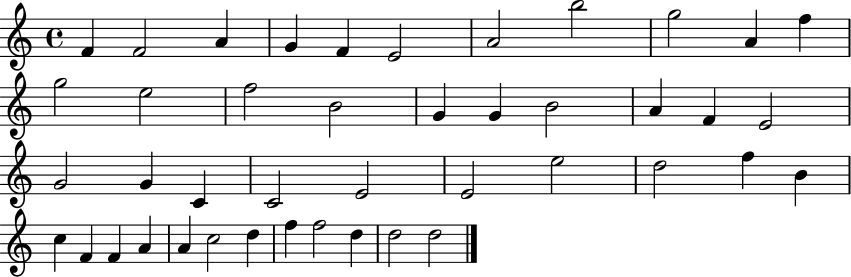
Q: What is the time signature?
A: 4/4